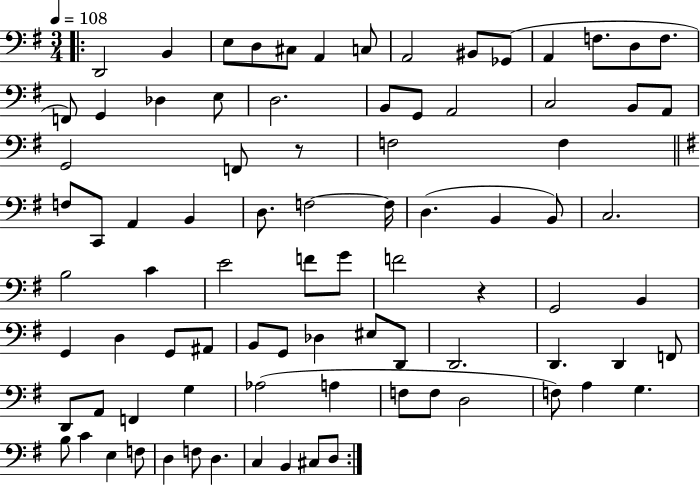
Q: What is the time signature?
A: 3/4